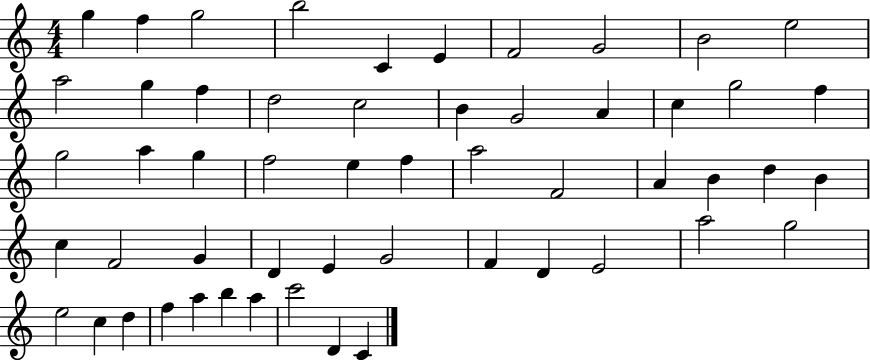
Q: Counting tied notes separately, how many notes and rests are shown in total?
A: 54